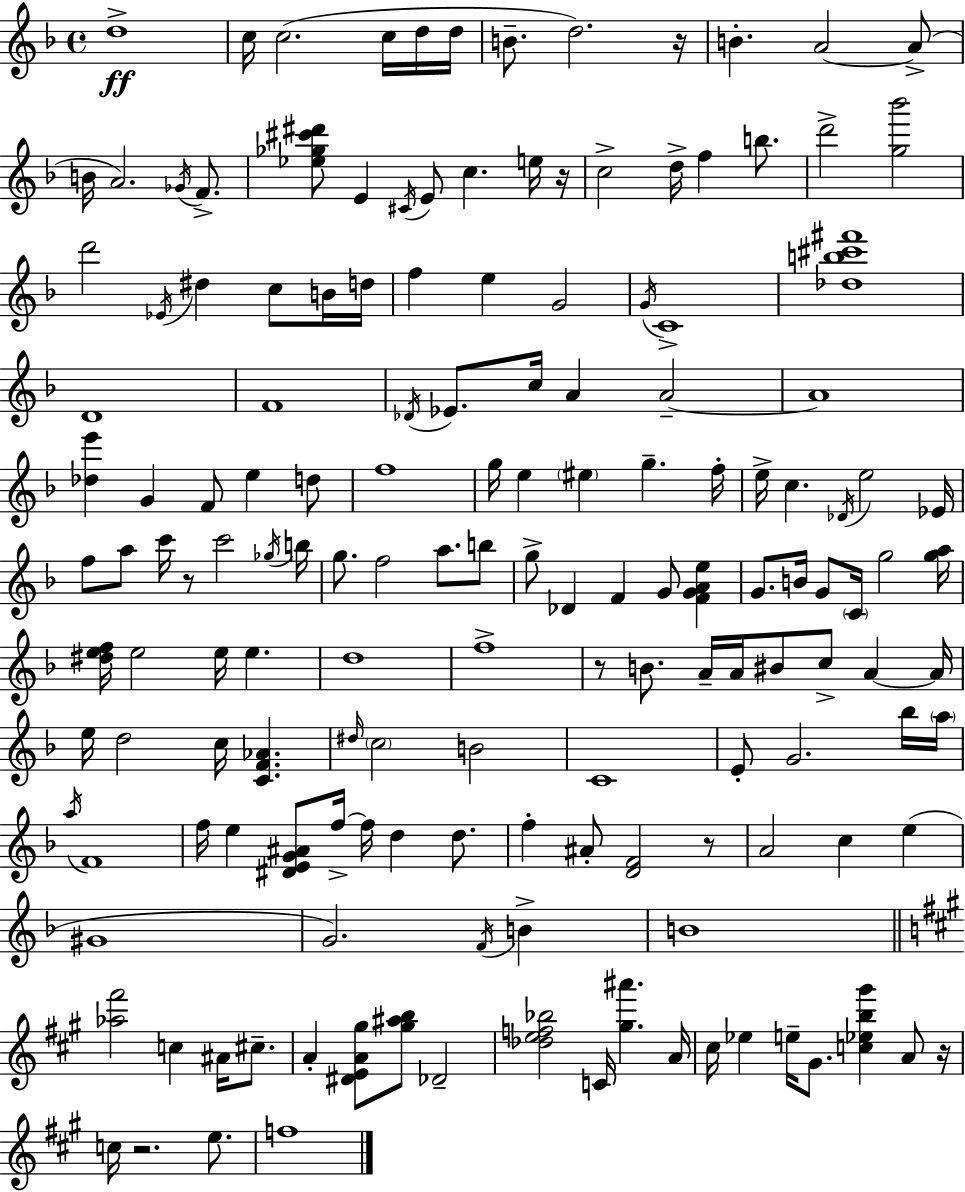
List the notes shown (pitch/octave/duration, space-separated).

D5/w C5/s C5/h. C5/s D5/s D5/s B4/e. D5/h. R/s B4/q. A4/h A4/e B4/s A4/h. {Gb4/s} F4/e. [Eb5,Gb5,C#6,D#6]/e E4/q {C#4/s} E4/e C5/q. E5/s R/s C5/h D5/s F5/q B5/e. D6/h [G5,Bb6]/h D6/h {Eb4/s} D#5/q C5/e B4/s D5/s F5/q E5/q G4/h {G4/s} C4/w [Db5,B5,C#6,F#6]/w D4/w F4/w {Db4/s} Eb4/e. C5/s A4/q A4/h A4/w [Db5,E6]/q G4/q F4/e E5/q D5/e F5/w G5/s E5/q E#5/q G5/q. F5/s E5/s C5/q. {Db4/s} E5/h Eb4/s F5/e A5/e C6/s R/e C6/h {Gb5/s} B5/s G5/e. F5/h A5/e. B5/e G5/e Db4/q F4/q G4/e [F4,G4,A4,E5]/q G4/e. B4/s G4/e C4/s G5/h [G5,A5]/s [D#5,E5,F5]/s E5/h E5/s E5/q. D5/w F5/w R/e B4/e. A4/s A4/s B#4/e C5/e A4/q A4/s E5/s D5/h C5/s [C4,F4,Ab4]/q. {D#5/s} C5/h B4/h C4/w E4/e G4/h. Bb5/s A5/s {A5/s} F4/w F5/s E5/q [D#4,E4,G4,A#4]/e F5/s F5/s D5/q D5/e. F5/q A#4/e [D4,F4]/h R/e A4/h C5/q E5/q G#4/w G4/h. {F4/s} B4/q B4/w [Ab5,F#6]/h C5/q A#4/s C#5/e. A4/q [D#4,E4,A4,G#5]/e [G#5,A#5,B5]/e Db4/h [Db5,E5,F5,Bb5]/h C4/s [G#5,A#6]/q. A4/s C#5/s Eb5/q E5/s G#4/e. [C5,Eb5,B5,G#6]/q A4/e R/s C5/s R/h. E5/e. F5/w